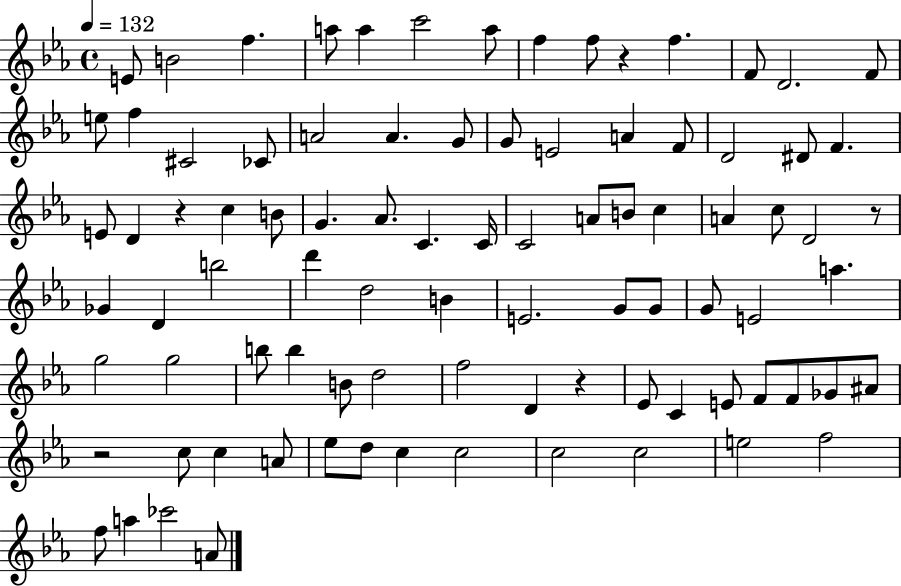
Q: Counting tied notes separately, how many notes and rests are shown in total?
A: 89